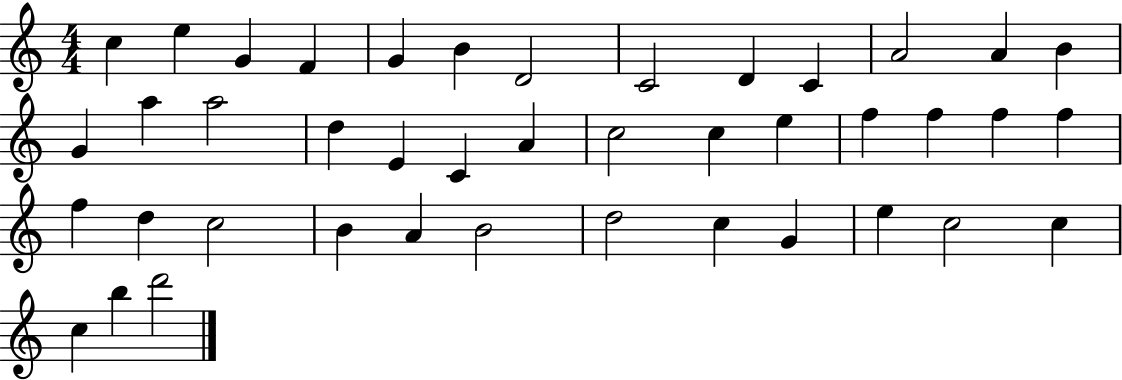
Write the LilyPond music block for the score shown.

{
  \clef treble
  \numericTimeSignature
  \time 4/4
  \key c \major
  c''4 e''4 g'4 f'4 | g'4 b'4 d'2 | c'2 d'4 c'4 | a'2 a'4 b'4 | \break g'4 a''4 a''2 | d''4 e'4 c'4 a'4 | c''2 c''4 e''4 | f''4 f''4 f''4 f''4 | \break f''4 d''4 c''2 | b'4 a'4 b'2 | d''2 c''4 g'4 | e''4 c''2 c''4 | \break c''4 b''4 d'''2 | \bar "|."
}